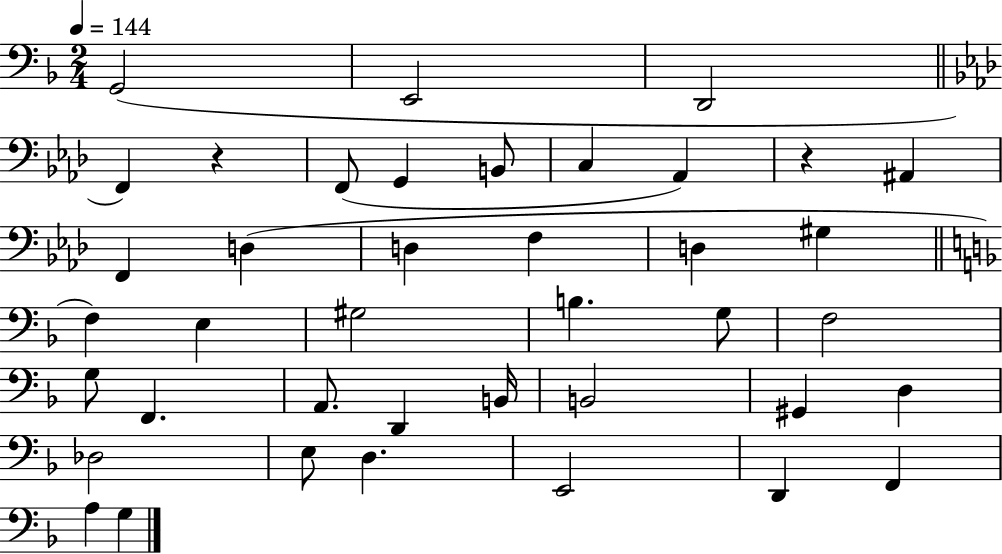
G2/h E2/h D2/h F2/q R/q F2/e G2/q B2/e C3/q Ab2/q R/q A#2/q F2/q D3/q D3/q F3/q D3/q G#3/q F3/q E3/q G#3/h B3/q. G3/e F3/h G3/e F2/q. A2/e. D2/q B2/s B2/h G#2/q D3/q Db3/h E3/e D3/q. E2/h D2/q F2/q A3/q G3/q